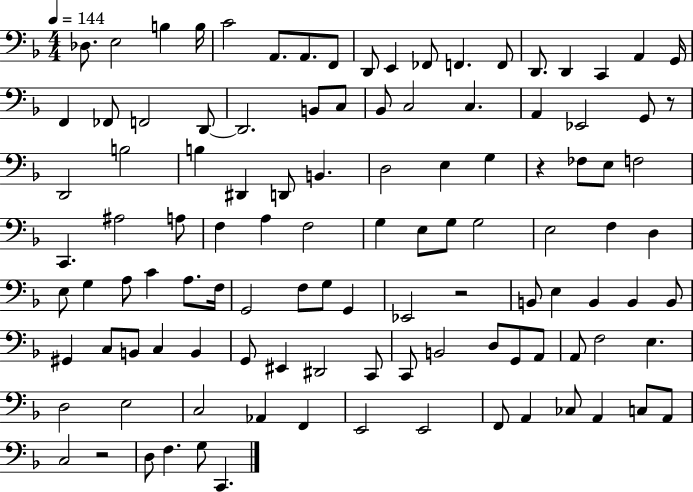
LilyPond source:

{
  \clef bass
  \numericTimeSignature
  \time 4/4
  \key f \major
  \tempo 4 = 144
  des8. e2 b4 b16 | c'2 a,8. a,8. f,8 | d,8 e,4 fes,8 f,4. f,8 | d,8. d,4 c,4 a,4 g,16 | \break f,4 fes,8 f,2 d,8~ | d,2. b,8 c8 | bes,8 c2 c4. | a,4 ees,2 g,8 r8 | \break d,2 b2 | b4 dis,4 d,8 b,4. | d2 e4 g4 | r4 fes8 e8 f2 | \break c,4. ais2 a8 | f4 a4 f2 | g4 e8 g8 g2 | e2 f4 d4 | \break e8 g4 a8 c'4 a8. f16 | g,2 f8 g8 g,4 | ees,2 r2 | b,8 e4 b,4 b,4 b,8 | \break gis,4 c8 b,8 c4 b,4 | g,8 eis,4 dis,2 c,8 | c,8 b,2 d8 g,8 a,8 | a,8 f2 e4. | \break d2 e2 | c2 aes,4 f,4 | e,2 e,2 | f,8 a,4 ces8 a,4 c8 a,8 | \break c2 r2 | d8 f4. g8 c,4. | \bar "|."
}